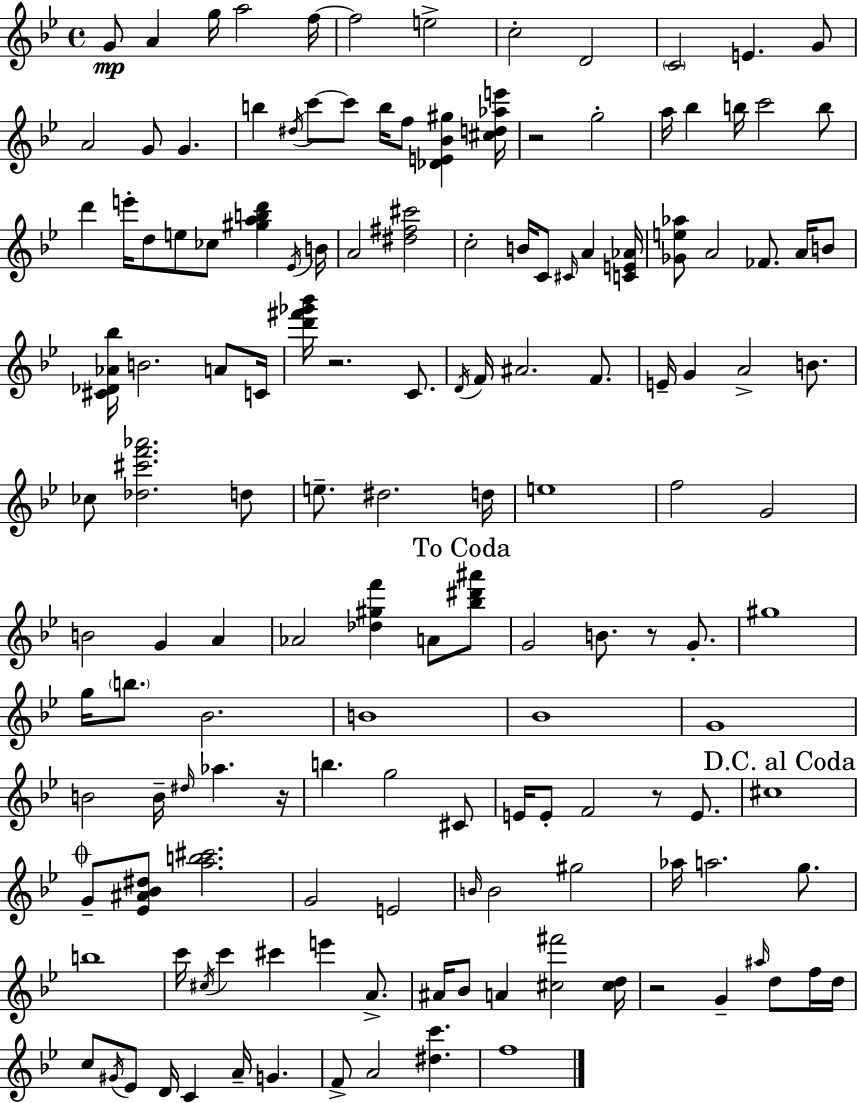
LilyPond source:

{
  \clef treble
  \time 4/4
  \defaultTimeSignature
  \key g \minor
  g'8\mp a'4 g''16 a''2 f''16~ | f''2 e''2-> | c''2-. d'2 | \parenthesize c'2 e'4. g'8 | \break a'2 g'8 g'4. | b''4 \acciaccatura { dis''16 } c'''8~ c'''8 b''16 f''8 <des' e' bes' gis''>4 <cis'' d'' aes'' e'''>16 | r2 g''2-. | a''16 bes''4 b''16 c'''2 b''8 | \break d'''4 e'''16-. d''8 e''8 ces''8 <gis'' a'' b'' d'''>4 \acciaccatura { ees'16 } b'16 | a'2 <dis'' fis'' cis'''>2 | c''2-. b'16 c'8 \grace { cis'16 } a'4 <c' e' aes'>16 | <ges' e'' aes''>8 a'2 fes'8. a'16 b'8 | \break <cis' des' aes' bes''>16 b'2. a'8 c'16 | <d''' fis''' ges''' bes'''>16 r2. c'8. | \acciaccatura { d'16 } f'16 ais'2. f'8. | e'16-- g'4 a'2-> b'8. | \break ces''8 <des'' cis''' f''' aes'''>2. d''8 | e''8.-- dis''2. d''16 | e''1 | f''2 g'2 | \break b'2 g'4 a'4 | aes'2 <des'' gis'' f'''>4 a'8 <bes'' dis''' ais'''>8 | \once \override Score.RehearsalMark.break-visibility = #begin-of-line-invisible \once \override Score.RehearsalMark.self-alignment-X = #RIGHT \mark "To Coda" g'2 b'8. r8 g'8.-. | gis''1 | \break g''16 \parenthesize b''8. bes'2. | b'1 | bes'1 | g'1 | \break b'2 b'16-- \grace { dis''16 } aes''4. r16 | b''4. g''2 cis'8 | e'16 e'8-. f'2 r8 e'8. | cis''1 | \break \once \override Score.RehearsalMark.break-visibility = #begin-of-line-invisible \once \override Score.RehearsalMark.self-alignment-X = #RIGHT \mark "D.C. al Coda" <>^\markup { \musicglyph "scripts.coda" } g'8-- <ees' ais' bes' dis''>8 <a'' b'' cis'''>2. | g'2 e'2 | \grace { b'16 } b'2 gis''2 | aes''16 a''2. g''8. | \break b''1 | c'''16 \acciaccatura { cis''16 } c'''4 cis'''4 e'''4 a'8.-> | ais'16 bes'8 a'4 <cis'' fis'''>2 <cis'' d''>16 | r2 g'4-- \grace { ais''16 } d''8 f''16 d''16 | \break c''8 \acciaccatura { gis'16 } ees'8 d'16 c'4 a'16-- g'4. | f'8-> a'2 <dis'' c'''>4. | f''1 | \bar "|."
}